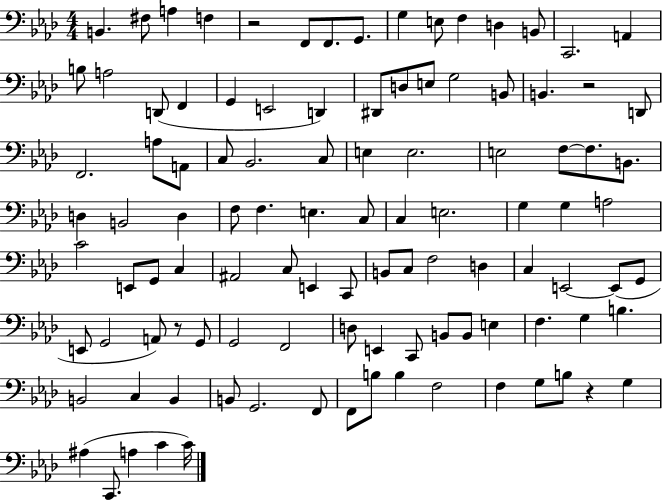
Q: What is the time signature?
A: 4/4